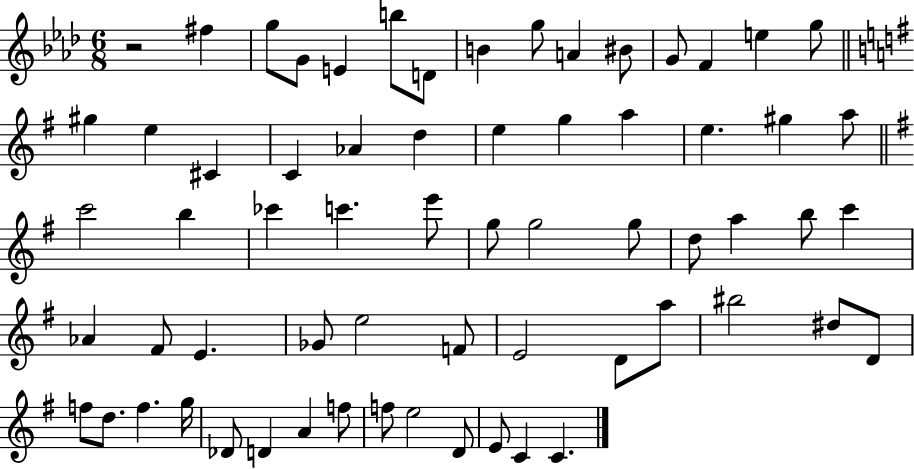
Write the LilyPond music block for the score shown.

{
  \clef treble
  \numericTimeSignature
  \time 6/8
  \key aes \major
  r2 fis''4 | g''8 g'8 e'4 b''8 d'8 | b'4 g''8 a'4 bis'8 | g'8 f'4 e''4 g''8 | \break \bar "||" \break \key g \major gis''4 e''4 cis'4 | c'4 aes'4 d''4 | e''4 g''4 a''4 | e''4. gis''4 a''8 | \break \bar "||" \break \key g \major c'''2 b''4 | ces'''4 c'''4. e'''8 | g''8 g''2 g''8 | d''8 a''4 b''8 c'''4 | \break aes'4 fis'8 e'4. | ges'8 e''2 f'8 | e'2 d'8 a''8 | bis''2 dis''8 d'8 | \break f''8 d''8. f''4. g''16 | des'8 d'4 a'4 f''8 | f''8 e''2 d'8 | e'8 c'4 c'4. | \break \bar "|."
}